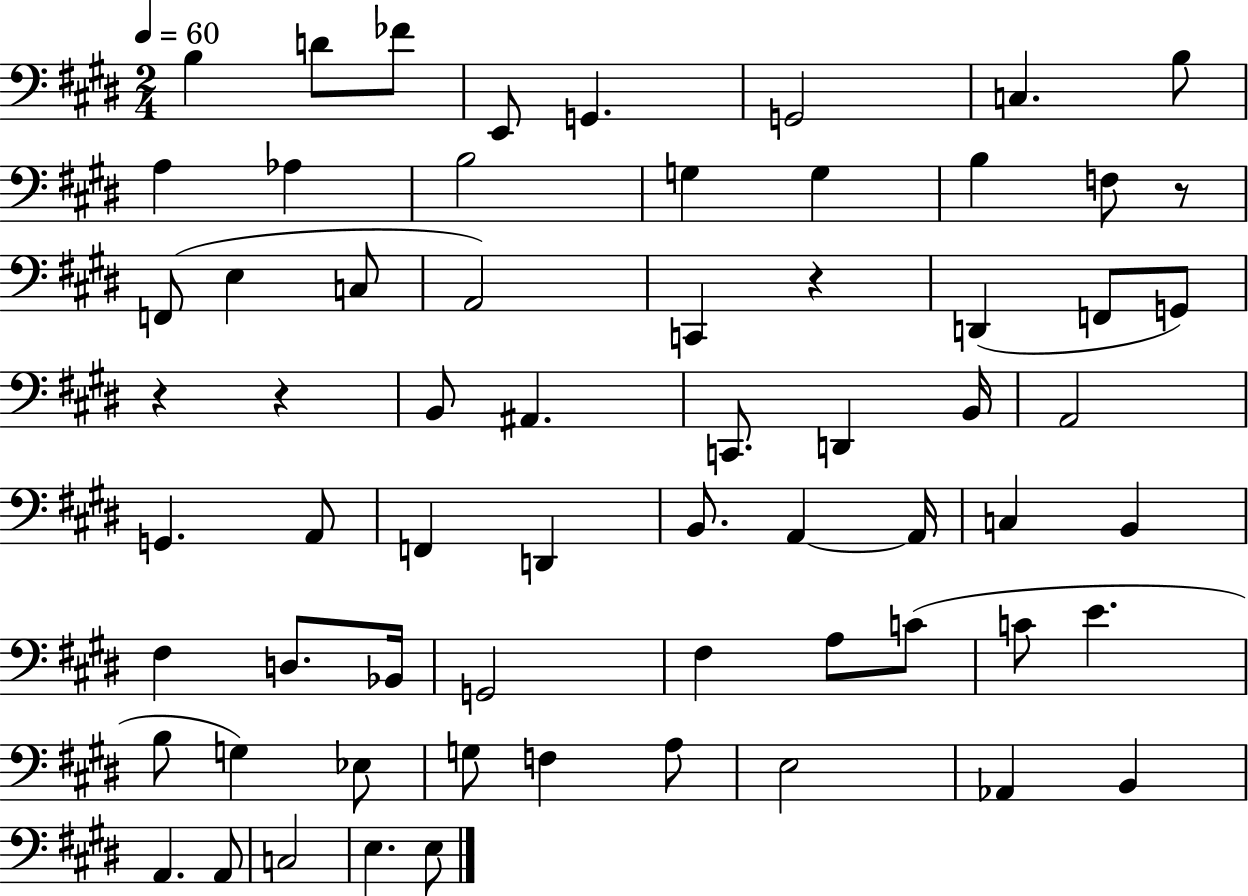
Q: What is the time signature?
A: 2/4